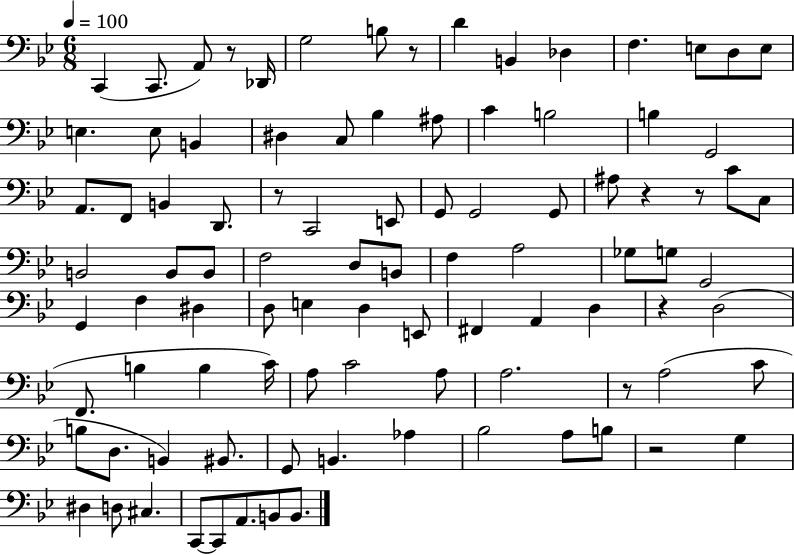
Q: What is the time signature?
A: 6/8